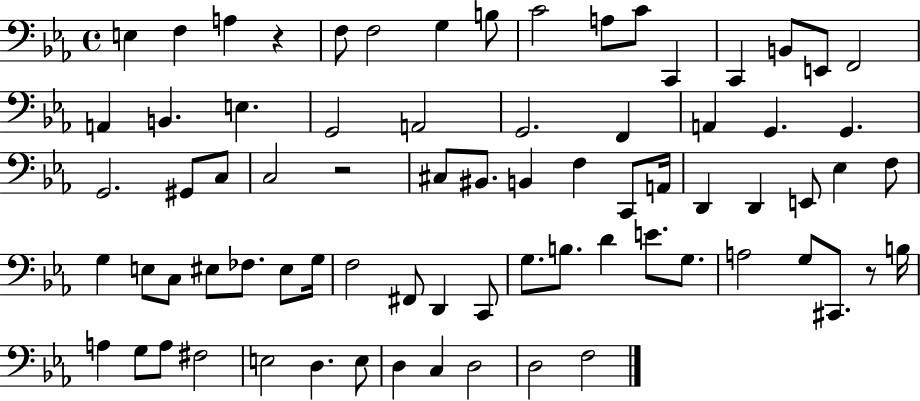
{
  \clef bass
  \time 4/4
  \defaultTimeSignature
  \key ees \major
  e4 f4 a4 r4 | f8 f2 g4 b8 | c'2 a8 c'8 c,4 | c,4 b,8 e,8 f,2 | \break a,4 b,4. e4. | g,2 a,2 | g,2. f,4 | a,4 g,4. g,4. | \break g,2. gis,8 c8 | c2 r2 | cis8 bis,8. b,4 f4 c,8 a,16 | d,4 d,4 e,8 ees4 f8 | \break g4 e8 c8 eis8 fes8. eis8 g16 | f2 fis,8 d,4 c,8 | g8. b8. d'4 e'8. g8. | a2 g8 cis,8. r8 b16 | \break a4 g8 a8 fis2 | e2 d4. e8 | d4 c4 d2 | d2 f2 | \break \bar "|."
}